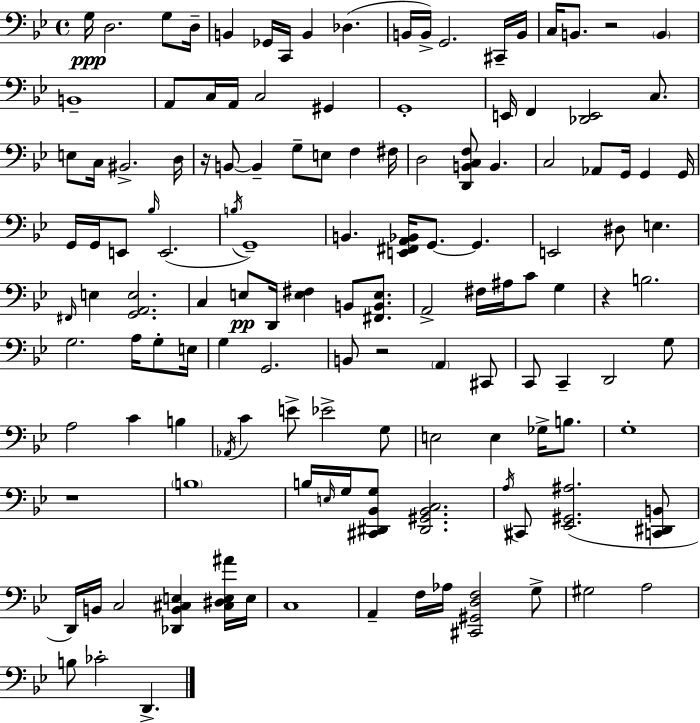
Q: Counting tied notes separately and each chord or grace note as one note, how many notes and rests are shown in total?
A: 133